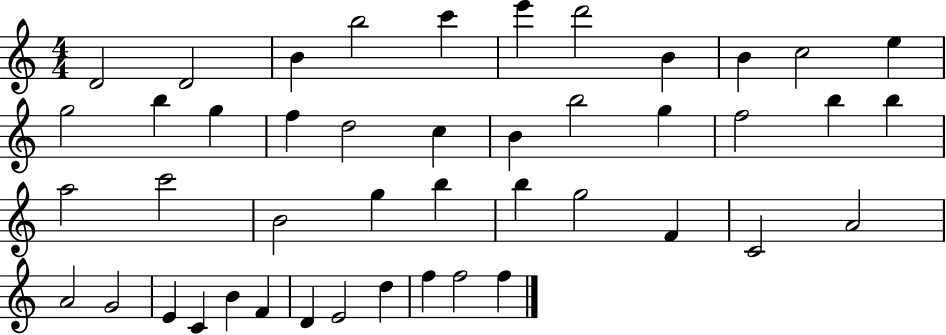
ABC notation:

X:1
T:
M:4/4
L:1/8
K:C
D4 D4 | B2 b4 c'2 | e'2 d'4 B2 | B2 c4 e2 |
g4 b2 g2 | f2 d4 c2 | B2 b4 g2 | f4 b2 b2 |
a4 c'4 | B4 g2 b2 | b2 g4 F2 | C4 A4 |
A4 G4 | E2 C2 B2 F2 | D2 E4 d2 | f2 f4 f2 |]